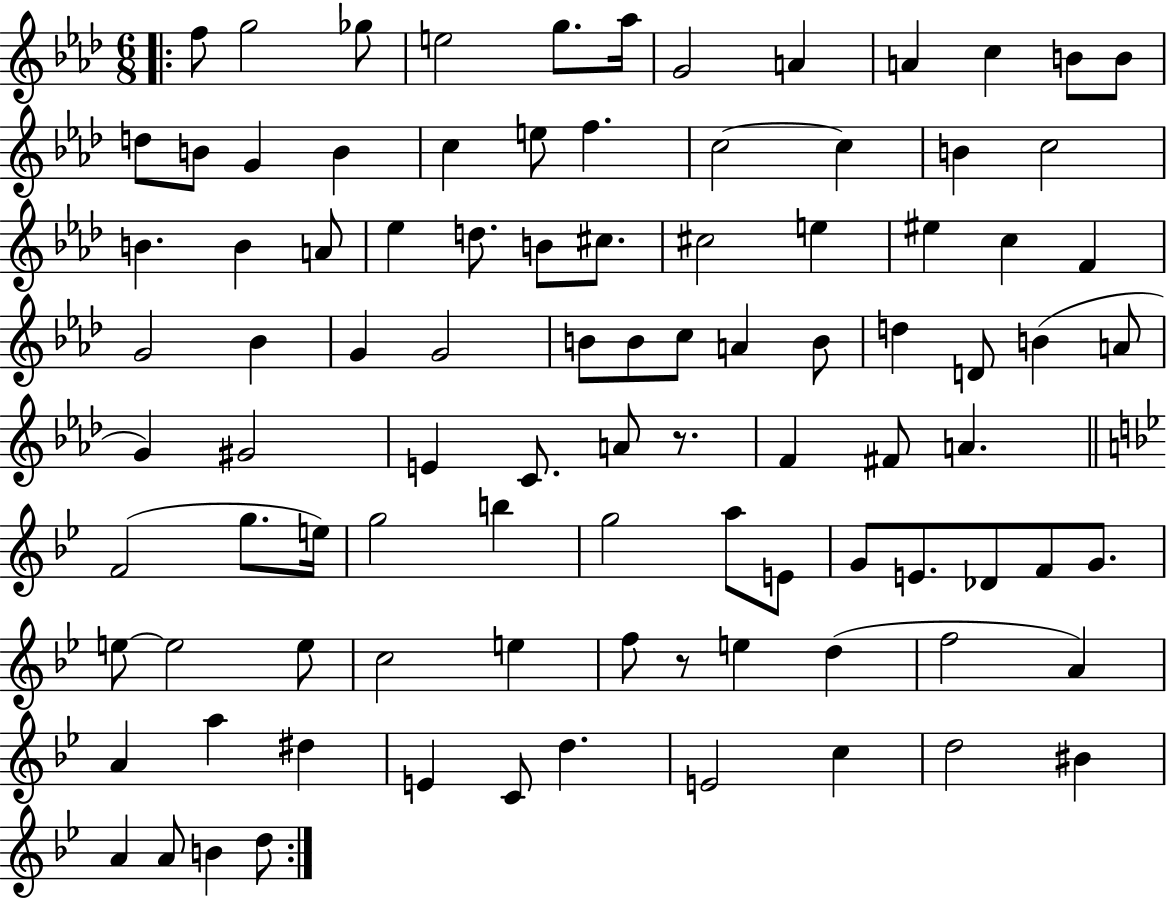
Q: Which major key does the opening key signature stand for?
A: Ab major